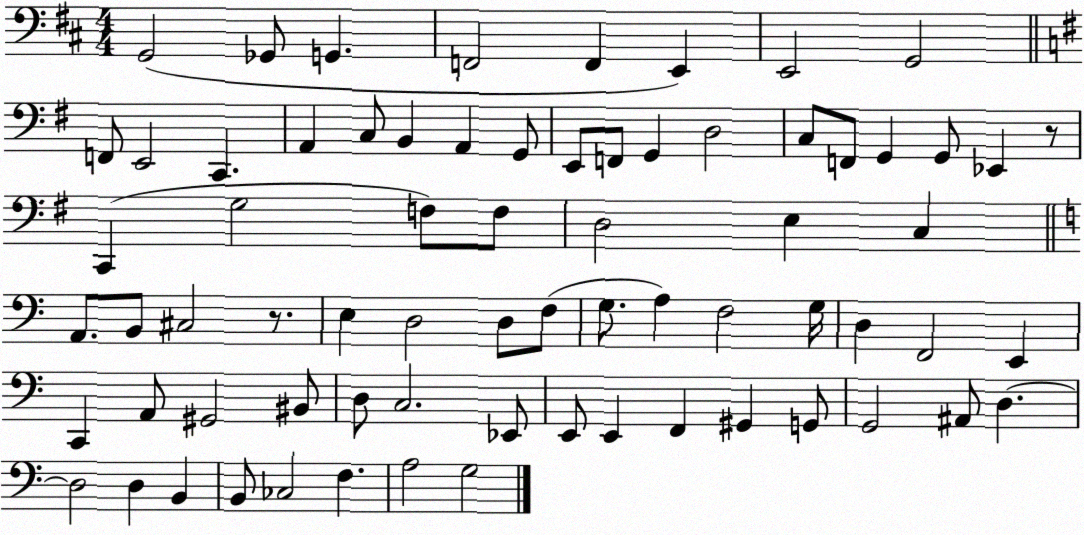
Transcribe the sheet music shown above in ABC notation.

X:1
T:
M:4/4
L:1/8
K:D clef=bass
(G,,4 _G,, =G,,3 | =F,,4 =F,,2 E,,2) | E,,4 G,,4 ||
K:Em clef=bass
=F,, E,,4 C,,3 | A,,2 C, B,,2 A,,2 G,, | E,, =F,, G,,2 D,4 | C, =F,, G,,2 G,, _E,,2 z |
(C,,2 G,4 =F,) =F, | D,4 E,2 C,2 ||
K:Am clef=bass
A,,3/2 B,, ^C,4 z3/2 | E,2 D,4 D, (F, | G,3/2 A,2) F,4 G,/2 | D,2 F,,4 E,,2 |
C,,2 A,, ^G,,4 ^B,, | D, C,6 _E,, | E,, E,,2 F,,2 ^G,,2 =G,, | G,,4 ^A,, D,3- |
D,4 D,2 B,,2 | B,, _C,4 F,3 | A,4 G,4 |]